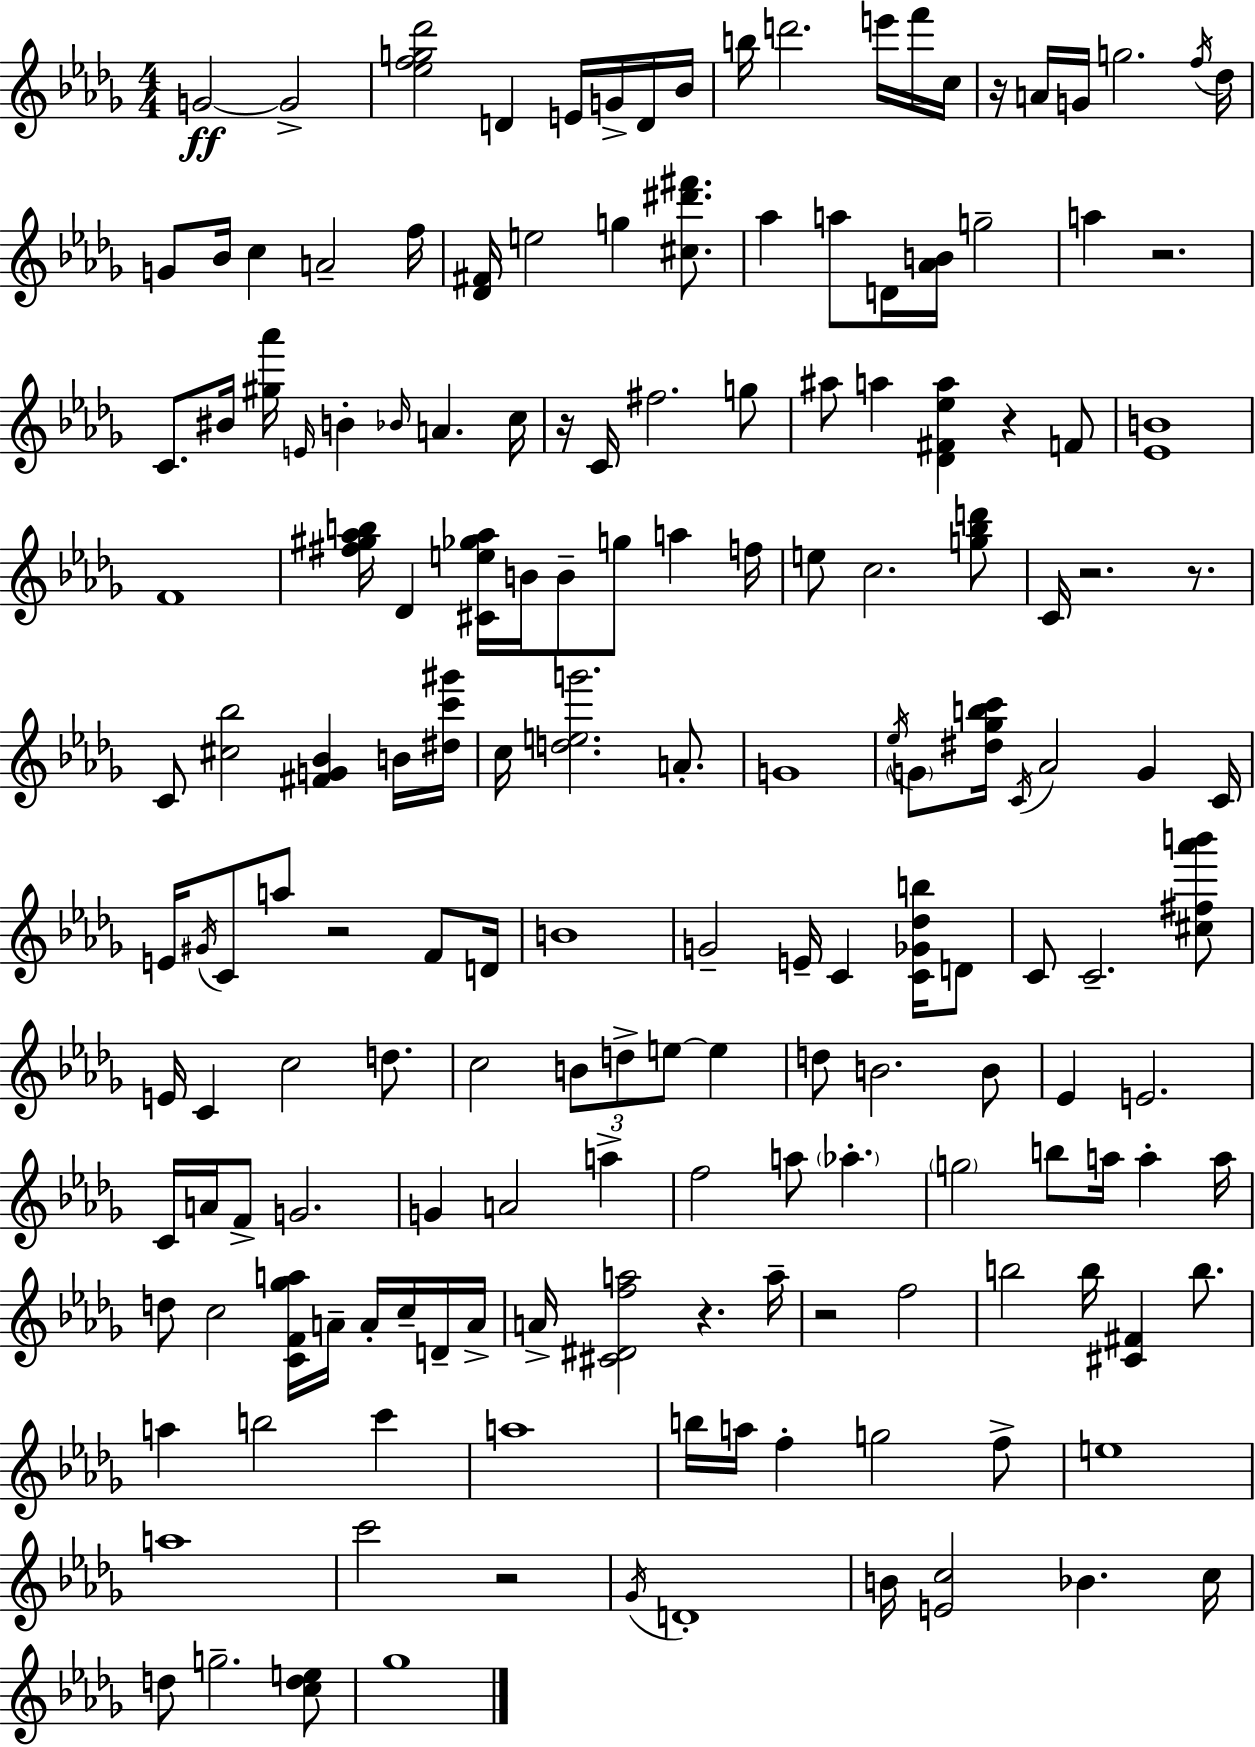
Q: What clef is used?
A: treble